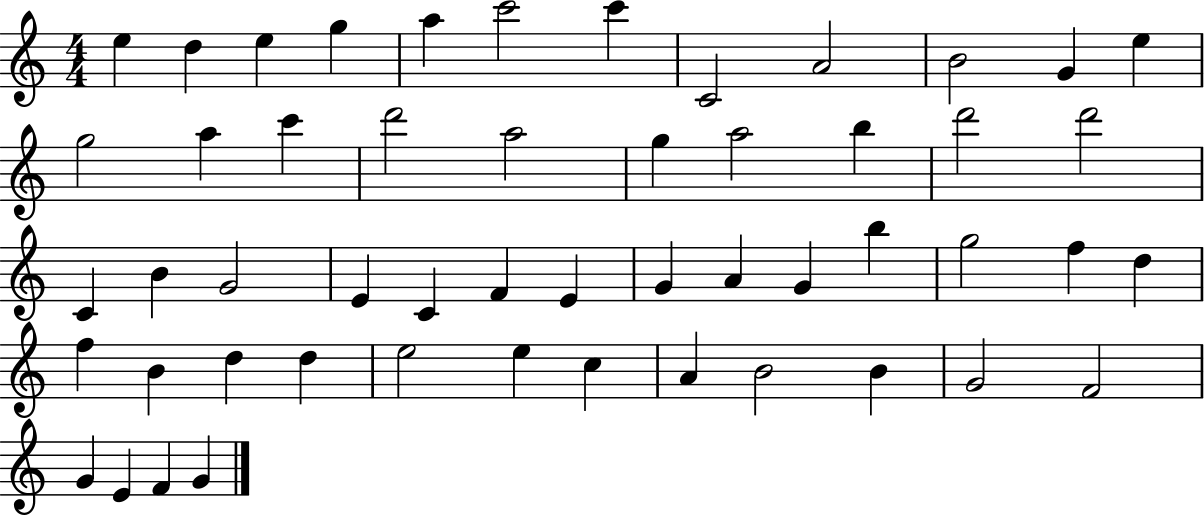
E5/q D5/q E5/q G5/q A5/q C6/h C6/q C4/h A4/h B4/h G4/q E5/q G5/h A5/q C6/q D6/h A5/h G5/q A5/h B5/q D6/h D6/h C4/q B4/q G4/h E4/q C4/q F4/q E4/q G4/q A4/q G4/q B5/q G5/h F5/q D5/q F5/q B4/q D5/q D5/q E5/h E5/q C5/q A4/q B4/h B4/q G4/h F4/h G4/q E4/q F4/q G4/q